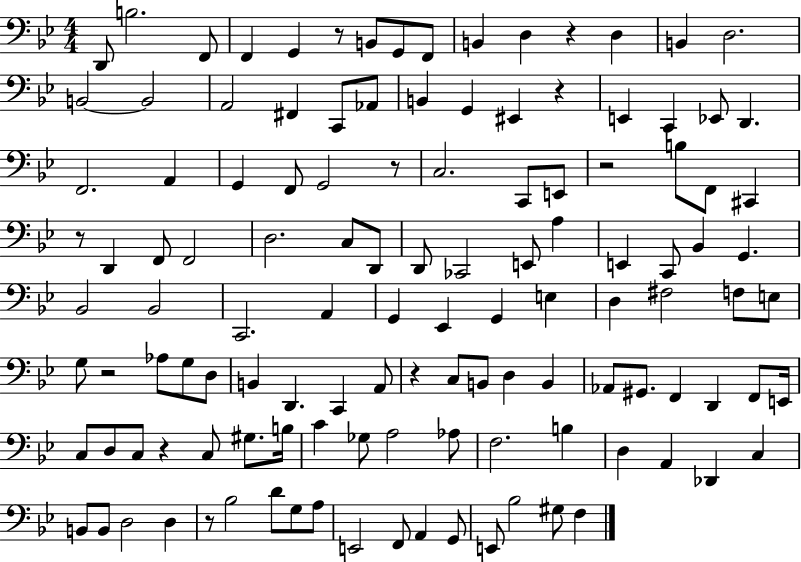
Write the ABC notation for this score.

X:1
T:
M:4/4
L:1/8
K:Bb clef=bass
D,, =B,6 F,, | F,,2 G,,2 z =B,, G,, F,, | =B,,2 D,2 z2 D,2 | =B,,2 D,6 |
=B,,4- =B,,4 | A,,4 ^F,,2 C,, _A,, | =B,,2 G,,2 ^E,,2 z2 | =E,,2 C,,2 _E,, D,,3 |
F,,6 A,,2 | G,,2 F,, G,,4 z | C,6 C,, =E,, | z4 =B, F,, ^C,,2 |
z D,,2 F,, F,,4 | D,6 C, D,, | D,, _C,,4 =E,, A,2 | =E,,2 C,, B,,2 G,,3 |
B,,4 B,,4 | C,,6 A,,2 | G,,2 E,,2 G,,2 =E,2 | D,2 ^F,4 =F, =E, |
G, z4 _A, G, D, | =B,,2 D,,3 C,,2 A,, | z2 C, =B,, D,2 =B,,2 | _A,, ^G,,3/2 F,,2 D,,2 F,, =E,,/2 |
C, D, C, z2 C, ^G,3/2 =B,/2 | C2 _G, A,4 _A, | F,6 =B,2 | D,2 A,,2 _D,,2 C,2 |
=B,, =B,, D,4 D,2 | z B,4 D G, A, | =E,,4 F,, A,,2 G,, | =E,, B,4 ^G, F,2 |]